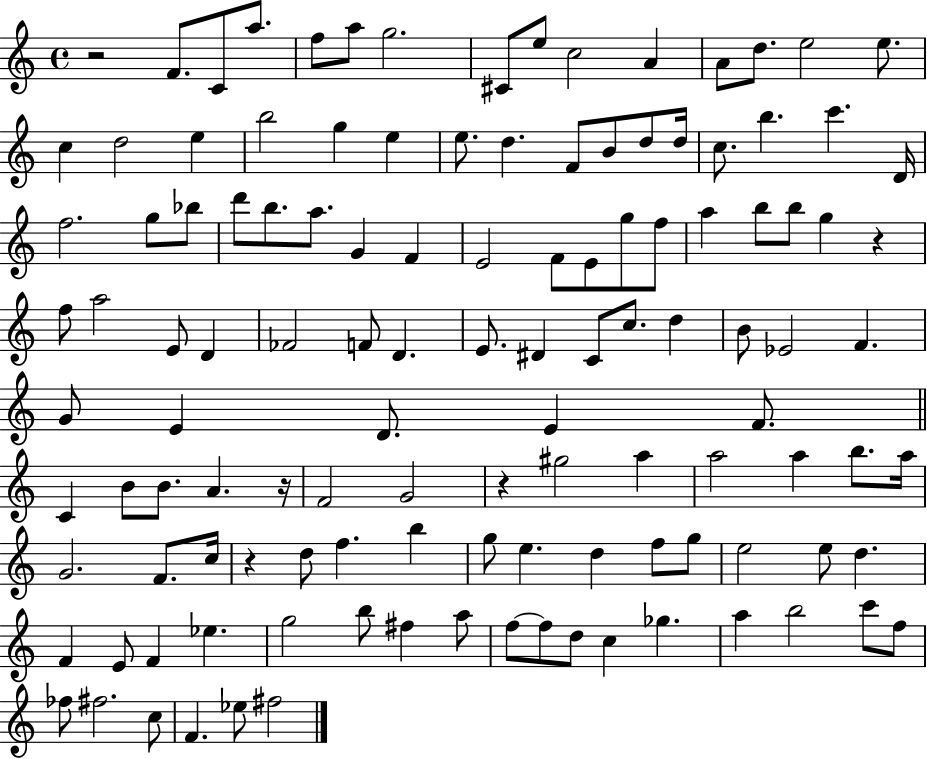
R/h F4/e. C4/e A5/e. F5/e A5/e G5/h. C#4/e E5/e C5/h A4/q A4/e D5/e. E5/h E5/e. C5/q D5/h E5/q B5/h G5/q E5/q E5/e. D5/q. F4/e B4/e D5/e D5/s C5/e. B5/q. C6/q. D4/s F5/h. G5/e Bb5/e D6/e B5/e. A5/e. G4/q F4/q E4/h F4/e E4/e G5/e F5/e A5/q B5/e B5/e G5/q R/q F5/e A5/h E4/e D4/q Fb4/h F4/e D4/q. E4/e. D#4/q C4/e C5/e. D5/q B4/e Eb4/h F4/q. G4/e E4/q D4/e. E4/q F4/e. C4/q B4/e B4/e. A4/q. R/s F4/h G4/h R/q G#5/h A5/q A5/h A5/q B5/e. A5/s G4/h. F4/e. C5/s R/q D5/e F5/q. B5/q G5/e E5/q. D5/q F5/e G5/e E5/h E5/e D5/q. F4/q E4/e F4/q Eb5/q. G5/h B5/e F#5/q A5/e F5/e F5/e D5/e C5/q Gb5/q. A5/q B5/h C6/e F5/e Fb5/e F#5/h. C5/e F4/q. Eb5/e F#5/h